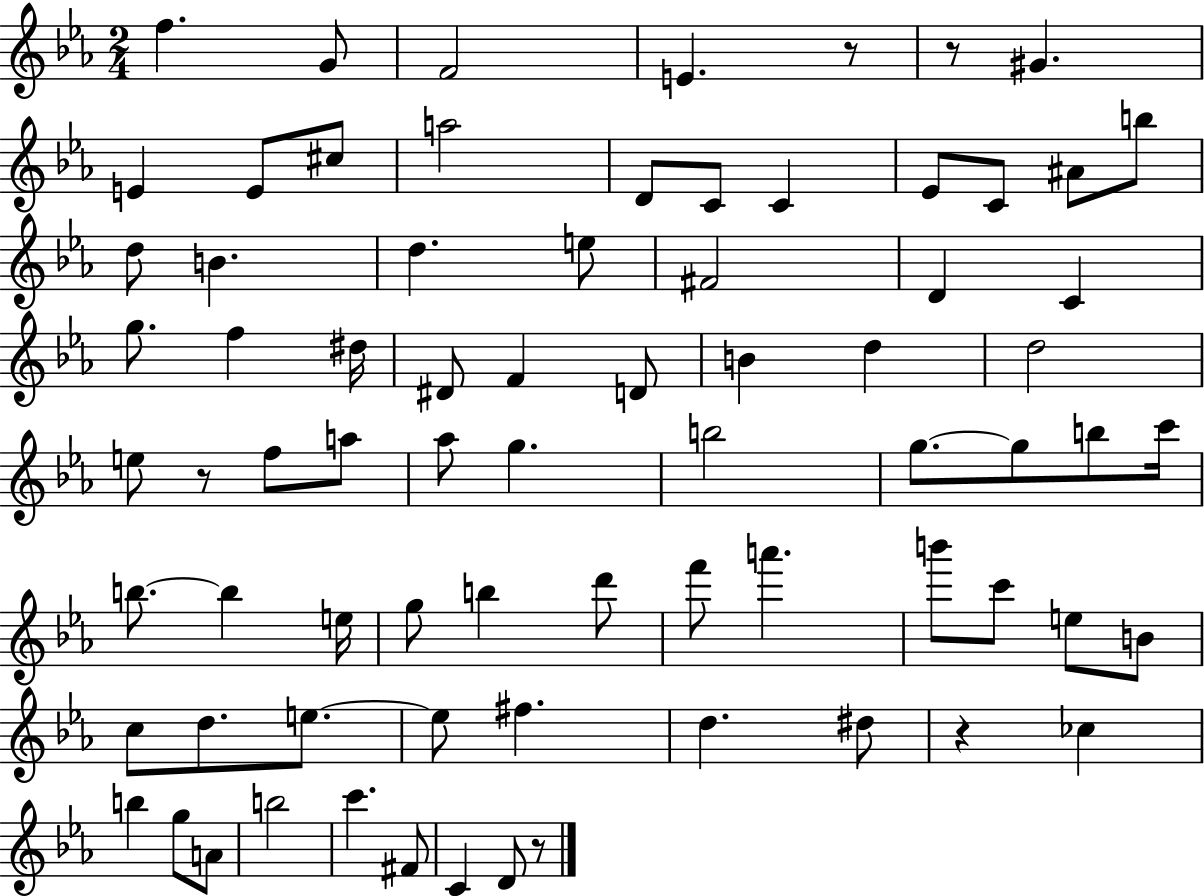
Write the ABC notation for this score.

X:1
T:
M:2/4
L:1/8
K:Eb
f3 G | F4 | =E3 z | z ^G3 |
=E2 =E ^c | =a4 | D C C2 | E C ^A =b |
d =B3 | d3 =e | ^F4 | D2 C2 |
g3/2 f2 ^d/2 | ^D F2 =D | =B2 d2 | d4 |
=e z f =a | a g3 | =b4 | g3/2- g =b c'/2 |
=b3/2- =b2 =e/2 | g =b2 d' | f' =a'3 | =b' c' =e =B |
c d3/2 =e3/2- | =e ^f3 | d3 ^d | z2 _c2 |
=b2 g =A | =b4 | c'3 ^F | C2 D z |]